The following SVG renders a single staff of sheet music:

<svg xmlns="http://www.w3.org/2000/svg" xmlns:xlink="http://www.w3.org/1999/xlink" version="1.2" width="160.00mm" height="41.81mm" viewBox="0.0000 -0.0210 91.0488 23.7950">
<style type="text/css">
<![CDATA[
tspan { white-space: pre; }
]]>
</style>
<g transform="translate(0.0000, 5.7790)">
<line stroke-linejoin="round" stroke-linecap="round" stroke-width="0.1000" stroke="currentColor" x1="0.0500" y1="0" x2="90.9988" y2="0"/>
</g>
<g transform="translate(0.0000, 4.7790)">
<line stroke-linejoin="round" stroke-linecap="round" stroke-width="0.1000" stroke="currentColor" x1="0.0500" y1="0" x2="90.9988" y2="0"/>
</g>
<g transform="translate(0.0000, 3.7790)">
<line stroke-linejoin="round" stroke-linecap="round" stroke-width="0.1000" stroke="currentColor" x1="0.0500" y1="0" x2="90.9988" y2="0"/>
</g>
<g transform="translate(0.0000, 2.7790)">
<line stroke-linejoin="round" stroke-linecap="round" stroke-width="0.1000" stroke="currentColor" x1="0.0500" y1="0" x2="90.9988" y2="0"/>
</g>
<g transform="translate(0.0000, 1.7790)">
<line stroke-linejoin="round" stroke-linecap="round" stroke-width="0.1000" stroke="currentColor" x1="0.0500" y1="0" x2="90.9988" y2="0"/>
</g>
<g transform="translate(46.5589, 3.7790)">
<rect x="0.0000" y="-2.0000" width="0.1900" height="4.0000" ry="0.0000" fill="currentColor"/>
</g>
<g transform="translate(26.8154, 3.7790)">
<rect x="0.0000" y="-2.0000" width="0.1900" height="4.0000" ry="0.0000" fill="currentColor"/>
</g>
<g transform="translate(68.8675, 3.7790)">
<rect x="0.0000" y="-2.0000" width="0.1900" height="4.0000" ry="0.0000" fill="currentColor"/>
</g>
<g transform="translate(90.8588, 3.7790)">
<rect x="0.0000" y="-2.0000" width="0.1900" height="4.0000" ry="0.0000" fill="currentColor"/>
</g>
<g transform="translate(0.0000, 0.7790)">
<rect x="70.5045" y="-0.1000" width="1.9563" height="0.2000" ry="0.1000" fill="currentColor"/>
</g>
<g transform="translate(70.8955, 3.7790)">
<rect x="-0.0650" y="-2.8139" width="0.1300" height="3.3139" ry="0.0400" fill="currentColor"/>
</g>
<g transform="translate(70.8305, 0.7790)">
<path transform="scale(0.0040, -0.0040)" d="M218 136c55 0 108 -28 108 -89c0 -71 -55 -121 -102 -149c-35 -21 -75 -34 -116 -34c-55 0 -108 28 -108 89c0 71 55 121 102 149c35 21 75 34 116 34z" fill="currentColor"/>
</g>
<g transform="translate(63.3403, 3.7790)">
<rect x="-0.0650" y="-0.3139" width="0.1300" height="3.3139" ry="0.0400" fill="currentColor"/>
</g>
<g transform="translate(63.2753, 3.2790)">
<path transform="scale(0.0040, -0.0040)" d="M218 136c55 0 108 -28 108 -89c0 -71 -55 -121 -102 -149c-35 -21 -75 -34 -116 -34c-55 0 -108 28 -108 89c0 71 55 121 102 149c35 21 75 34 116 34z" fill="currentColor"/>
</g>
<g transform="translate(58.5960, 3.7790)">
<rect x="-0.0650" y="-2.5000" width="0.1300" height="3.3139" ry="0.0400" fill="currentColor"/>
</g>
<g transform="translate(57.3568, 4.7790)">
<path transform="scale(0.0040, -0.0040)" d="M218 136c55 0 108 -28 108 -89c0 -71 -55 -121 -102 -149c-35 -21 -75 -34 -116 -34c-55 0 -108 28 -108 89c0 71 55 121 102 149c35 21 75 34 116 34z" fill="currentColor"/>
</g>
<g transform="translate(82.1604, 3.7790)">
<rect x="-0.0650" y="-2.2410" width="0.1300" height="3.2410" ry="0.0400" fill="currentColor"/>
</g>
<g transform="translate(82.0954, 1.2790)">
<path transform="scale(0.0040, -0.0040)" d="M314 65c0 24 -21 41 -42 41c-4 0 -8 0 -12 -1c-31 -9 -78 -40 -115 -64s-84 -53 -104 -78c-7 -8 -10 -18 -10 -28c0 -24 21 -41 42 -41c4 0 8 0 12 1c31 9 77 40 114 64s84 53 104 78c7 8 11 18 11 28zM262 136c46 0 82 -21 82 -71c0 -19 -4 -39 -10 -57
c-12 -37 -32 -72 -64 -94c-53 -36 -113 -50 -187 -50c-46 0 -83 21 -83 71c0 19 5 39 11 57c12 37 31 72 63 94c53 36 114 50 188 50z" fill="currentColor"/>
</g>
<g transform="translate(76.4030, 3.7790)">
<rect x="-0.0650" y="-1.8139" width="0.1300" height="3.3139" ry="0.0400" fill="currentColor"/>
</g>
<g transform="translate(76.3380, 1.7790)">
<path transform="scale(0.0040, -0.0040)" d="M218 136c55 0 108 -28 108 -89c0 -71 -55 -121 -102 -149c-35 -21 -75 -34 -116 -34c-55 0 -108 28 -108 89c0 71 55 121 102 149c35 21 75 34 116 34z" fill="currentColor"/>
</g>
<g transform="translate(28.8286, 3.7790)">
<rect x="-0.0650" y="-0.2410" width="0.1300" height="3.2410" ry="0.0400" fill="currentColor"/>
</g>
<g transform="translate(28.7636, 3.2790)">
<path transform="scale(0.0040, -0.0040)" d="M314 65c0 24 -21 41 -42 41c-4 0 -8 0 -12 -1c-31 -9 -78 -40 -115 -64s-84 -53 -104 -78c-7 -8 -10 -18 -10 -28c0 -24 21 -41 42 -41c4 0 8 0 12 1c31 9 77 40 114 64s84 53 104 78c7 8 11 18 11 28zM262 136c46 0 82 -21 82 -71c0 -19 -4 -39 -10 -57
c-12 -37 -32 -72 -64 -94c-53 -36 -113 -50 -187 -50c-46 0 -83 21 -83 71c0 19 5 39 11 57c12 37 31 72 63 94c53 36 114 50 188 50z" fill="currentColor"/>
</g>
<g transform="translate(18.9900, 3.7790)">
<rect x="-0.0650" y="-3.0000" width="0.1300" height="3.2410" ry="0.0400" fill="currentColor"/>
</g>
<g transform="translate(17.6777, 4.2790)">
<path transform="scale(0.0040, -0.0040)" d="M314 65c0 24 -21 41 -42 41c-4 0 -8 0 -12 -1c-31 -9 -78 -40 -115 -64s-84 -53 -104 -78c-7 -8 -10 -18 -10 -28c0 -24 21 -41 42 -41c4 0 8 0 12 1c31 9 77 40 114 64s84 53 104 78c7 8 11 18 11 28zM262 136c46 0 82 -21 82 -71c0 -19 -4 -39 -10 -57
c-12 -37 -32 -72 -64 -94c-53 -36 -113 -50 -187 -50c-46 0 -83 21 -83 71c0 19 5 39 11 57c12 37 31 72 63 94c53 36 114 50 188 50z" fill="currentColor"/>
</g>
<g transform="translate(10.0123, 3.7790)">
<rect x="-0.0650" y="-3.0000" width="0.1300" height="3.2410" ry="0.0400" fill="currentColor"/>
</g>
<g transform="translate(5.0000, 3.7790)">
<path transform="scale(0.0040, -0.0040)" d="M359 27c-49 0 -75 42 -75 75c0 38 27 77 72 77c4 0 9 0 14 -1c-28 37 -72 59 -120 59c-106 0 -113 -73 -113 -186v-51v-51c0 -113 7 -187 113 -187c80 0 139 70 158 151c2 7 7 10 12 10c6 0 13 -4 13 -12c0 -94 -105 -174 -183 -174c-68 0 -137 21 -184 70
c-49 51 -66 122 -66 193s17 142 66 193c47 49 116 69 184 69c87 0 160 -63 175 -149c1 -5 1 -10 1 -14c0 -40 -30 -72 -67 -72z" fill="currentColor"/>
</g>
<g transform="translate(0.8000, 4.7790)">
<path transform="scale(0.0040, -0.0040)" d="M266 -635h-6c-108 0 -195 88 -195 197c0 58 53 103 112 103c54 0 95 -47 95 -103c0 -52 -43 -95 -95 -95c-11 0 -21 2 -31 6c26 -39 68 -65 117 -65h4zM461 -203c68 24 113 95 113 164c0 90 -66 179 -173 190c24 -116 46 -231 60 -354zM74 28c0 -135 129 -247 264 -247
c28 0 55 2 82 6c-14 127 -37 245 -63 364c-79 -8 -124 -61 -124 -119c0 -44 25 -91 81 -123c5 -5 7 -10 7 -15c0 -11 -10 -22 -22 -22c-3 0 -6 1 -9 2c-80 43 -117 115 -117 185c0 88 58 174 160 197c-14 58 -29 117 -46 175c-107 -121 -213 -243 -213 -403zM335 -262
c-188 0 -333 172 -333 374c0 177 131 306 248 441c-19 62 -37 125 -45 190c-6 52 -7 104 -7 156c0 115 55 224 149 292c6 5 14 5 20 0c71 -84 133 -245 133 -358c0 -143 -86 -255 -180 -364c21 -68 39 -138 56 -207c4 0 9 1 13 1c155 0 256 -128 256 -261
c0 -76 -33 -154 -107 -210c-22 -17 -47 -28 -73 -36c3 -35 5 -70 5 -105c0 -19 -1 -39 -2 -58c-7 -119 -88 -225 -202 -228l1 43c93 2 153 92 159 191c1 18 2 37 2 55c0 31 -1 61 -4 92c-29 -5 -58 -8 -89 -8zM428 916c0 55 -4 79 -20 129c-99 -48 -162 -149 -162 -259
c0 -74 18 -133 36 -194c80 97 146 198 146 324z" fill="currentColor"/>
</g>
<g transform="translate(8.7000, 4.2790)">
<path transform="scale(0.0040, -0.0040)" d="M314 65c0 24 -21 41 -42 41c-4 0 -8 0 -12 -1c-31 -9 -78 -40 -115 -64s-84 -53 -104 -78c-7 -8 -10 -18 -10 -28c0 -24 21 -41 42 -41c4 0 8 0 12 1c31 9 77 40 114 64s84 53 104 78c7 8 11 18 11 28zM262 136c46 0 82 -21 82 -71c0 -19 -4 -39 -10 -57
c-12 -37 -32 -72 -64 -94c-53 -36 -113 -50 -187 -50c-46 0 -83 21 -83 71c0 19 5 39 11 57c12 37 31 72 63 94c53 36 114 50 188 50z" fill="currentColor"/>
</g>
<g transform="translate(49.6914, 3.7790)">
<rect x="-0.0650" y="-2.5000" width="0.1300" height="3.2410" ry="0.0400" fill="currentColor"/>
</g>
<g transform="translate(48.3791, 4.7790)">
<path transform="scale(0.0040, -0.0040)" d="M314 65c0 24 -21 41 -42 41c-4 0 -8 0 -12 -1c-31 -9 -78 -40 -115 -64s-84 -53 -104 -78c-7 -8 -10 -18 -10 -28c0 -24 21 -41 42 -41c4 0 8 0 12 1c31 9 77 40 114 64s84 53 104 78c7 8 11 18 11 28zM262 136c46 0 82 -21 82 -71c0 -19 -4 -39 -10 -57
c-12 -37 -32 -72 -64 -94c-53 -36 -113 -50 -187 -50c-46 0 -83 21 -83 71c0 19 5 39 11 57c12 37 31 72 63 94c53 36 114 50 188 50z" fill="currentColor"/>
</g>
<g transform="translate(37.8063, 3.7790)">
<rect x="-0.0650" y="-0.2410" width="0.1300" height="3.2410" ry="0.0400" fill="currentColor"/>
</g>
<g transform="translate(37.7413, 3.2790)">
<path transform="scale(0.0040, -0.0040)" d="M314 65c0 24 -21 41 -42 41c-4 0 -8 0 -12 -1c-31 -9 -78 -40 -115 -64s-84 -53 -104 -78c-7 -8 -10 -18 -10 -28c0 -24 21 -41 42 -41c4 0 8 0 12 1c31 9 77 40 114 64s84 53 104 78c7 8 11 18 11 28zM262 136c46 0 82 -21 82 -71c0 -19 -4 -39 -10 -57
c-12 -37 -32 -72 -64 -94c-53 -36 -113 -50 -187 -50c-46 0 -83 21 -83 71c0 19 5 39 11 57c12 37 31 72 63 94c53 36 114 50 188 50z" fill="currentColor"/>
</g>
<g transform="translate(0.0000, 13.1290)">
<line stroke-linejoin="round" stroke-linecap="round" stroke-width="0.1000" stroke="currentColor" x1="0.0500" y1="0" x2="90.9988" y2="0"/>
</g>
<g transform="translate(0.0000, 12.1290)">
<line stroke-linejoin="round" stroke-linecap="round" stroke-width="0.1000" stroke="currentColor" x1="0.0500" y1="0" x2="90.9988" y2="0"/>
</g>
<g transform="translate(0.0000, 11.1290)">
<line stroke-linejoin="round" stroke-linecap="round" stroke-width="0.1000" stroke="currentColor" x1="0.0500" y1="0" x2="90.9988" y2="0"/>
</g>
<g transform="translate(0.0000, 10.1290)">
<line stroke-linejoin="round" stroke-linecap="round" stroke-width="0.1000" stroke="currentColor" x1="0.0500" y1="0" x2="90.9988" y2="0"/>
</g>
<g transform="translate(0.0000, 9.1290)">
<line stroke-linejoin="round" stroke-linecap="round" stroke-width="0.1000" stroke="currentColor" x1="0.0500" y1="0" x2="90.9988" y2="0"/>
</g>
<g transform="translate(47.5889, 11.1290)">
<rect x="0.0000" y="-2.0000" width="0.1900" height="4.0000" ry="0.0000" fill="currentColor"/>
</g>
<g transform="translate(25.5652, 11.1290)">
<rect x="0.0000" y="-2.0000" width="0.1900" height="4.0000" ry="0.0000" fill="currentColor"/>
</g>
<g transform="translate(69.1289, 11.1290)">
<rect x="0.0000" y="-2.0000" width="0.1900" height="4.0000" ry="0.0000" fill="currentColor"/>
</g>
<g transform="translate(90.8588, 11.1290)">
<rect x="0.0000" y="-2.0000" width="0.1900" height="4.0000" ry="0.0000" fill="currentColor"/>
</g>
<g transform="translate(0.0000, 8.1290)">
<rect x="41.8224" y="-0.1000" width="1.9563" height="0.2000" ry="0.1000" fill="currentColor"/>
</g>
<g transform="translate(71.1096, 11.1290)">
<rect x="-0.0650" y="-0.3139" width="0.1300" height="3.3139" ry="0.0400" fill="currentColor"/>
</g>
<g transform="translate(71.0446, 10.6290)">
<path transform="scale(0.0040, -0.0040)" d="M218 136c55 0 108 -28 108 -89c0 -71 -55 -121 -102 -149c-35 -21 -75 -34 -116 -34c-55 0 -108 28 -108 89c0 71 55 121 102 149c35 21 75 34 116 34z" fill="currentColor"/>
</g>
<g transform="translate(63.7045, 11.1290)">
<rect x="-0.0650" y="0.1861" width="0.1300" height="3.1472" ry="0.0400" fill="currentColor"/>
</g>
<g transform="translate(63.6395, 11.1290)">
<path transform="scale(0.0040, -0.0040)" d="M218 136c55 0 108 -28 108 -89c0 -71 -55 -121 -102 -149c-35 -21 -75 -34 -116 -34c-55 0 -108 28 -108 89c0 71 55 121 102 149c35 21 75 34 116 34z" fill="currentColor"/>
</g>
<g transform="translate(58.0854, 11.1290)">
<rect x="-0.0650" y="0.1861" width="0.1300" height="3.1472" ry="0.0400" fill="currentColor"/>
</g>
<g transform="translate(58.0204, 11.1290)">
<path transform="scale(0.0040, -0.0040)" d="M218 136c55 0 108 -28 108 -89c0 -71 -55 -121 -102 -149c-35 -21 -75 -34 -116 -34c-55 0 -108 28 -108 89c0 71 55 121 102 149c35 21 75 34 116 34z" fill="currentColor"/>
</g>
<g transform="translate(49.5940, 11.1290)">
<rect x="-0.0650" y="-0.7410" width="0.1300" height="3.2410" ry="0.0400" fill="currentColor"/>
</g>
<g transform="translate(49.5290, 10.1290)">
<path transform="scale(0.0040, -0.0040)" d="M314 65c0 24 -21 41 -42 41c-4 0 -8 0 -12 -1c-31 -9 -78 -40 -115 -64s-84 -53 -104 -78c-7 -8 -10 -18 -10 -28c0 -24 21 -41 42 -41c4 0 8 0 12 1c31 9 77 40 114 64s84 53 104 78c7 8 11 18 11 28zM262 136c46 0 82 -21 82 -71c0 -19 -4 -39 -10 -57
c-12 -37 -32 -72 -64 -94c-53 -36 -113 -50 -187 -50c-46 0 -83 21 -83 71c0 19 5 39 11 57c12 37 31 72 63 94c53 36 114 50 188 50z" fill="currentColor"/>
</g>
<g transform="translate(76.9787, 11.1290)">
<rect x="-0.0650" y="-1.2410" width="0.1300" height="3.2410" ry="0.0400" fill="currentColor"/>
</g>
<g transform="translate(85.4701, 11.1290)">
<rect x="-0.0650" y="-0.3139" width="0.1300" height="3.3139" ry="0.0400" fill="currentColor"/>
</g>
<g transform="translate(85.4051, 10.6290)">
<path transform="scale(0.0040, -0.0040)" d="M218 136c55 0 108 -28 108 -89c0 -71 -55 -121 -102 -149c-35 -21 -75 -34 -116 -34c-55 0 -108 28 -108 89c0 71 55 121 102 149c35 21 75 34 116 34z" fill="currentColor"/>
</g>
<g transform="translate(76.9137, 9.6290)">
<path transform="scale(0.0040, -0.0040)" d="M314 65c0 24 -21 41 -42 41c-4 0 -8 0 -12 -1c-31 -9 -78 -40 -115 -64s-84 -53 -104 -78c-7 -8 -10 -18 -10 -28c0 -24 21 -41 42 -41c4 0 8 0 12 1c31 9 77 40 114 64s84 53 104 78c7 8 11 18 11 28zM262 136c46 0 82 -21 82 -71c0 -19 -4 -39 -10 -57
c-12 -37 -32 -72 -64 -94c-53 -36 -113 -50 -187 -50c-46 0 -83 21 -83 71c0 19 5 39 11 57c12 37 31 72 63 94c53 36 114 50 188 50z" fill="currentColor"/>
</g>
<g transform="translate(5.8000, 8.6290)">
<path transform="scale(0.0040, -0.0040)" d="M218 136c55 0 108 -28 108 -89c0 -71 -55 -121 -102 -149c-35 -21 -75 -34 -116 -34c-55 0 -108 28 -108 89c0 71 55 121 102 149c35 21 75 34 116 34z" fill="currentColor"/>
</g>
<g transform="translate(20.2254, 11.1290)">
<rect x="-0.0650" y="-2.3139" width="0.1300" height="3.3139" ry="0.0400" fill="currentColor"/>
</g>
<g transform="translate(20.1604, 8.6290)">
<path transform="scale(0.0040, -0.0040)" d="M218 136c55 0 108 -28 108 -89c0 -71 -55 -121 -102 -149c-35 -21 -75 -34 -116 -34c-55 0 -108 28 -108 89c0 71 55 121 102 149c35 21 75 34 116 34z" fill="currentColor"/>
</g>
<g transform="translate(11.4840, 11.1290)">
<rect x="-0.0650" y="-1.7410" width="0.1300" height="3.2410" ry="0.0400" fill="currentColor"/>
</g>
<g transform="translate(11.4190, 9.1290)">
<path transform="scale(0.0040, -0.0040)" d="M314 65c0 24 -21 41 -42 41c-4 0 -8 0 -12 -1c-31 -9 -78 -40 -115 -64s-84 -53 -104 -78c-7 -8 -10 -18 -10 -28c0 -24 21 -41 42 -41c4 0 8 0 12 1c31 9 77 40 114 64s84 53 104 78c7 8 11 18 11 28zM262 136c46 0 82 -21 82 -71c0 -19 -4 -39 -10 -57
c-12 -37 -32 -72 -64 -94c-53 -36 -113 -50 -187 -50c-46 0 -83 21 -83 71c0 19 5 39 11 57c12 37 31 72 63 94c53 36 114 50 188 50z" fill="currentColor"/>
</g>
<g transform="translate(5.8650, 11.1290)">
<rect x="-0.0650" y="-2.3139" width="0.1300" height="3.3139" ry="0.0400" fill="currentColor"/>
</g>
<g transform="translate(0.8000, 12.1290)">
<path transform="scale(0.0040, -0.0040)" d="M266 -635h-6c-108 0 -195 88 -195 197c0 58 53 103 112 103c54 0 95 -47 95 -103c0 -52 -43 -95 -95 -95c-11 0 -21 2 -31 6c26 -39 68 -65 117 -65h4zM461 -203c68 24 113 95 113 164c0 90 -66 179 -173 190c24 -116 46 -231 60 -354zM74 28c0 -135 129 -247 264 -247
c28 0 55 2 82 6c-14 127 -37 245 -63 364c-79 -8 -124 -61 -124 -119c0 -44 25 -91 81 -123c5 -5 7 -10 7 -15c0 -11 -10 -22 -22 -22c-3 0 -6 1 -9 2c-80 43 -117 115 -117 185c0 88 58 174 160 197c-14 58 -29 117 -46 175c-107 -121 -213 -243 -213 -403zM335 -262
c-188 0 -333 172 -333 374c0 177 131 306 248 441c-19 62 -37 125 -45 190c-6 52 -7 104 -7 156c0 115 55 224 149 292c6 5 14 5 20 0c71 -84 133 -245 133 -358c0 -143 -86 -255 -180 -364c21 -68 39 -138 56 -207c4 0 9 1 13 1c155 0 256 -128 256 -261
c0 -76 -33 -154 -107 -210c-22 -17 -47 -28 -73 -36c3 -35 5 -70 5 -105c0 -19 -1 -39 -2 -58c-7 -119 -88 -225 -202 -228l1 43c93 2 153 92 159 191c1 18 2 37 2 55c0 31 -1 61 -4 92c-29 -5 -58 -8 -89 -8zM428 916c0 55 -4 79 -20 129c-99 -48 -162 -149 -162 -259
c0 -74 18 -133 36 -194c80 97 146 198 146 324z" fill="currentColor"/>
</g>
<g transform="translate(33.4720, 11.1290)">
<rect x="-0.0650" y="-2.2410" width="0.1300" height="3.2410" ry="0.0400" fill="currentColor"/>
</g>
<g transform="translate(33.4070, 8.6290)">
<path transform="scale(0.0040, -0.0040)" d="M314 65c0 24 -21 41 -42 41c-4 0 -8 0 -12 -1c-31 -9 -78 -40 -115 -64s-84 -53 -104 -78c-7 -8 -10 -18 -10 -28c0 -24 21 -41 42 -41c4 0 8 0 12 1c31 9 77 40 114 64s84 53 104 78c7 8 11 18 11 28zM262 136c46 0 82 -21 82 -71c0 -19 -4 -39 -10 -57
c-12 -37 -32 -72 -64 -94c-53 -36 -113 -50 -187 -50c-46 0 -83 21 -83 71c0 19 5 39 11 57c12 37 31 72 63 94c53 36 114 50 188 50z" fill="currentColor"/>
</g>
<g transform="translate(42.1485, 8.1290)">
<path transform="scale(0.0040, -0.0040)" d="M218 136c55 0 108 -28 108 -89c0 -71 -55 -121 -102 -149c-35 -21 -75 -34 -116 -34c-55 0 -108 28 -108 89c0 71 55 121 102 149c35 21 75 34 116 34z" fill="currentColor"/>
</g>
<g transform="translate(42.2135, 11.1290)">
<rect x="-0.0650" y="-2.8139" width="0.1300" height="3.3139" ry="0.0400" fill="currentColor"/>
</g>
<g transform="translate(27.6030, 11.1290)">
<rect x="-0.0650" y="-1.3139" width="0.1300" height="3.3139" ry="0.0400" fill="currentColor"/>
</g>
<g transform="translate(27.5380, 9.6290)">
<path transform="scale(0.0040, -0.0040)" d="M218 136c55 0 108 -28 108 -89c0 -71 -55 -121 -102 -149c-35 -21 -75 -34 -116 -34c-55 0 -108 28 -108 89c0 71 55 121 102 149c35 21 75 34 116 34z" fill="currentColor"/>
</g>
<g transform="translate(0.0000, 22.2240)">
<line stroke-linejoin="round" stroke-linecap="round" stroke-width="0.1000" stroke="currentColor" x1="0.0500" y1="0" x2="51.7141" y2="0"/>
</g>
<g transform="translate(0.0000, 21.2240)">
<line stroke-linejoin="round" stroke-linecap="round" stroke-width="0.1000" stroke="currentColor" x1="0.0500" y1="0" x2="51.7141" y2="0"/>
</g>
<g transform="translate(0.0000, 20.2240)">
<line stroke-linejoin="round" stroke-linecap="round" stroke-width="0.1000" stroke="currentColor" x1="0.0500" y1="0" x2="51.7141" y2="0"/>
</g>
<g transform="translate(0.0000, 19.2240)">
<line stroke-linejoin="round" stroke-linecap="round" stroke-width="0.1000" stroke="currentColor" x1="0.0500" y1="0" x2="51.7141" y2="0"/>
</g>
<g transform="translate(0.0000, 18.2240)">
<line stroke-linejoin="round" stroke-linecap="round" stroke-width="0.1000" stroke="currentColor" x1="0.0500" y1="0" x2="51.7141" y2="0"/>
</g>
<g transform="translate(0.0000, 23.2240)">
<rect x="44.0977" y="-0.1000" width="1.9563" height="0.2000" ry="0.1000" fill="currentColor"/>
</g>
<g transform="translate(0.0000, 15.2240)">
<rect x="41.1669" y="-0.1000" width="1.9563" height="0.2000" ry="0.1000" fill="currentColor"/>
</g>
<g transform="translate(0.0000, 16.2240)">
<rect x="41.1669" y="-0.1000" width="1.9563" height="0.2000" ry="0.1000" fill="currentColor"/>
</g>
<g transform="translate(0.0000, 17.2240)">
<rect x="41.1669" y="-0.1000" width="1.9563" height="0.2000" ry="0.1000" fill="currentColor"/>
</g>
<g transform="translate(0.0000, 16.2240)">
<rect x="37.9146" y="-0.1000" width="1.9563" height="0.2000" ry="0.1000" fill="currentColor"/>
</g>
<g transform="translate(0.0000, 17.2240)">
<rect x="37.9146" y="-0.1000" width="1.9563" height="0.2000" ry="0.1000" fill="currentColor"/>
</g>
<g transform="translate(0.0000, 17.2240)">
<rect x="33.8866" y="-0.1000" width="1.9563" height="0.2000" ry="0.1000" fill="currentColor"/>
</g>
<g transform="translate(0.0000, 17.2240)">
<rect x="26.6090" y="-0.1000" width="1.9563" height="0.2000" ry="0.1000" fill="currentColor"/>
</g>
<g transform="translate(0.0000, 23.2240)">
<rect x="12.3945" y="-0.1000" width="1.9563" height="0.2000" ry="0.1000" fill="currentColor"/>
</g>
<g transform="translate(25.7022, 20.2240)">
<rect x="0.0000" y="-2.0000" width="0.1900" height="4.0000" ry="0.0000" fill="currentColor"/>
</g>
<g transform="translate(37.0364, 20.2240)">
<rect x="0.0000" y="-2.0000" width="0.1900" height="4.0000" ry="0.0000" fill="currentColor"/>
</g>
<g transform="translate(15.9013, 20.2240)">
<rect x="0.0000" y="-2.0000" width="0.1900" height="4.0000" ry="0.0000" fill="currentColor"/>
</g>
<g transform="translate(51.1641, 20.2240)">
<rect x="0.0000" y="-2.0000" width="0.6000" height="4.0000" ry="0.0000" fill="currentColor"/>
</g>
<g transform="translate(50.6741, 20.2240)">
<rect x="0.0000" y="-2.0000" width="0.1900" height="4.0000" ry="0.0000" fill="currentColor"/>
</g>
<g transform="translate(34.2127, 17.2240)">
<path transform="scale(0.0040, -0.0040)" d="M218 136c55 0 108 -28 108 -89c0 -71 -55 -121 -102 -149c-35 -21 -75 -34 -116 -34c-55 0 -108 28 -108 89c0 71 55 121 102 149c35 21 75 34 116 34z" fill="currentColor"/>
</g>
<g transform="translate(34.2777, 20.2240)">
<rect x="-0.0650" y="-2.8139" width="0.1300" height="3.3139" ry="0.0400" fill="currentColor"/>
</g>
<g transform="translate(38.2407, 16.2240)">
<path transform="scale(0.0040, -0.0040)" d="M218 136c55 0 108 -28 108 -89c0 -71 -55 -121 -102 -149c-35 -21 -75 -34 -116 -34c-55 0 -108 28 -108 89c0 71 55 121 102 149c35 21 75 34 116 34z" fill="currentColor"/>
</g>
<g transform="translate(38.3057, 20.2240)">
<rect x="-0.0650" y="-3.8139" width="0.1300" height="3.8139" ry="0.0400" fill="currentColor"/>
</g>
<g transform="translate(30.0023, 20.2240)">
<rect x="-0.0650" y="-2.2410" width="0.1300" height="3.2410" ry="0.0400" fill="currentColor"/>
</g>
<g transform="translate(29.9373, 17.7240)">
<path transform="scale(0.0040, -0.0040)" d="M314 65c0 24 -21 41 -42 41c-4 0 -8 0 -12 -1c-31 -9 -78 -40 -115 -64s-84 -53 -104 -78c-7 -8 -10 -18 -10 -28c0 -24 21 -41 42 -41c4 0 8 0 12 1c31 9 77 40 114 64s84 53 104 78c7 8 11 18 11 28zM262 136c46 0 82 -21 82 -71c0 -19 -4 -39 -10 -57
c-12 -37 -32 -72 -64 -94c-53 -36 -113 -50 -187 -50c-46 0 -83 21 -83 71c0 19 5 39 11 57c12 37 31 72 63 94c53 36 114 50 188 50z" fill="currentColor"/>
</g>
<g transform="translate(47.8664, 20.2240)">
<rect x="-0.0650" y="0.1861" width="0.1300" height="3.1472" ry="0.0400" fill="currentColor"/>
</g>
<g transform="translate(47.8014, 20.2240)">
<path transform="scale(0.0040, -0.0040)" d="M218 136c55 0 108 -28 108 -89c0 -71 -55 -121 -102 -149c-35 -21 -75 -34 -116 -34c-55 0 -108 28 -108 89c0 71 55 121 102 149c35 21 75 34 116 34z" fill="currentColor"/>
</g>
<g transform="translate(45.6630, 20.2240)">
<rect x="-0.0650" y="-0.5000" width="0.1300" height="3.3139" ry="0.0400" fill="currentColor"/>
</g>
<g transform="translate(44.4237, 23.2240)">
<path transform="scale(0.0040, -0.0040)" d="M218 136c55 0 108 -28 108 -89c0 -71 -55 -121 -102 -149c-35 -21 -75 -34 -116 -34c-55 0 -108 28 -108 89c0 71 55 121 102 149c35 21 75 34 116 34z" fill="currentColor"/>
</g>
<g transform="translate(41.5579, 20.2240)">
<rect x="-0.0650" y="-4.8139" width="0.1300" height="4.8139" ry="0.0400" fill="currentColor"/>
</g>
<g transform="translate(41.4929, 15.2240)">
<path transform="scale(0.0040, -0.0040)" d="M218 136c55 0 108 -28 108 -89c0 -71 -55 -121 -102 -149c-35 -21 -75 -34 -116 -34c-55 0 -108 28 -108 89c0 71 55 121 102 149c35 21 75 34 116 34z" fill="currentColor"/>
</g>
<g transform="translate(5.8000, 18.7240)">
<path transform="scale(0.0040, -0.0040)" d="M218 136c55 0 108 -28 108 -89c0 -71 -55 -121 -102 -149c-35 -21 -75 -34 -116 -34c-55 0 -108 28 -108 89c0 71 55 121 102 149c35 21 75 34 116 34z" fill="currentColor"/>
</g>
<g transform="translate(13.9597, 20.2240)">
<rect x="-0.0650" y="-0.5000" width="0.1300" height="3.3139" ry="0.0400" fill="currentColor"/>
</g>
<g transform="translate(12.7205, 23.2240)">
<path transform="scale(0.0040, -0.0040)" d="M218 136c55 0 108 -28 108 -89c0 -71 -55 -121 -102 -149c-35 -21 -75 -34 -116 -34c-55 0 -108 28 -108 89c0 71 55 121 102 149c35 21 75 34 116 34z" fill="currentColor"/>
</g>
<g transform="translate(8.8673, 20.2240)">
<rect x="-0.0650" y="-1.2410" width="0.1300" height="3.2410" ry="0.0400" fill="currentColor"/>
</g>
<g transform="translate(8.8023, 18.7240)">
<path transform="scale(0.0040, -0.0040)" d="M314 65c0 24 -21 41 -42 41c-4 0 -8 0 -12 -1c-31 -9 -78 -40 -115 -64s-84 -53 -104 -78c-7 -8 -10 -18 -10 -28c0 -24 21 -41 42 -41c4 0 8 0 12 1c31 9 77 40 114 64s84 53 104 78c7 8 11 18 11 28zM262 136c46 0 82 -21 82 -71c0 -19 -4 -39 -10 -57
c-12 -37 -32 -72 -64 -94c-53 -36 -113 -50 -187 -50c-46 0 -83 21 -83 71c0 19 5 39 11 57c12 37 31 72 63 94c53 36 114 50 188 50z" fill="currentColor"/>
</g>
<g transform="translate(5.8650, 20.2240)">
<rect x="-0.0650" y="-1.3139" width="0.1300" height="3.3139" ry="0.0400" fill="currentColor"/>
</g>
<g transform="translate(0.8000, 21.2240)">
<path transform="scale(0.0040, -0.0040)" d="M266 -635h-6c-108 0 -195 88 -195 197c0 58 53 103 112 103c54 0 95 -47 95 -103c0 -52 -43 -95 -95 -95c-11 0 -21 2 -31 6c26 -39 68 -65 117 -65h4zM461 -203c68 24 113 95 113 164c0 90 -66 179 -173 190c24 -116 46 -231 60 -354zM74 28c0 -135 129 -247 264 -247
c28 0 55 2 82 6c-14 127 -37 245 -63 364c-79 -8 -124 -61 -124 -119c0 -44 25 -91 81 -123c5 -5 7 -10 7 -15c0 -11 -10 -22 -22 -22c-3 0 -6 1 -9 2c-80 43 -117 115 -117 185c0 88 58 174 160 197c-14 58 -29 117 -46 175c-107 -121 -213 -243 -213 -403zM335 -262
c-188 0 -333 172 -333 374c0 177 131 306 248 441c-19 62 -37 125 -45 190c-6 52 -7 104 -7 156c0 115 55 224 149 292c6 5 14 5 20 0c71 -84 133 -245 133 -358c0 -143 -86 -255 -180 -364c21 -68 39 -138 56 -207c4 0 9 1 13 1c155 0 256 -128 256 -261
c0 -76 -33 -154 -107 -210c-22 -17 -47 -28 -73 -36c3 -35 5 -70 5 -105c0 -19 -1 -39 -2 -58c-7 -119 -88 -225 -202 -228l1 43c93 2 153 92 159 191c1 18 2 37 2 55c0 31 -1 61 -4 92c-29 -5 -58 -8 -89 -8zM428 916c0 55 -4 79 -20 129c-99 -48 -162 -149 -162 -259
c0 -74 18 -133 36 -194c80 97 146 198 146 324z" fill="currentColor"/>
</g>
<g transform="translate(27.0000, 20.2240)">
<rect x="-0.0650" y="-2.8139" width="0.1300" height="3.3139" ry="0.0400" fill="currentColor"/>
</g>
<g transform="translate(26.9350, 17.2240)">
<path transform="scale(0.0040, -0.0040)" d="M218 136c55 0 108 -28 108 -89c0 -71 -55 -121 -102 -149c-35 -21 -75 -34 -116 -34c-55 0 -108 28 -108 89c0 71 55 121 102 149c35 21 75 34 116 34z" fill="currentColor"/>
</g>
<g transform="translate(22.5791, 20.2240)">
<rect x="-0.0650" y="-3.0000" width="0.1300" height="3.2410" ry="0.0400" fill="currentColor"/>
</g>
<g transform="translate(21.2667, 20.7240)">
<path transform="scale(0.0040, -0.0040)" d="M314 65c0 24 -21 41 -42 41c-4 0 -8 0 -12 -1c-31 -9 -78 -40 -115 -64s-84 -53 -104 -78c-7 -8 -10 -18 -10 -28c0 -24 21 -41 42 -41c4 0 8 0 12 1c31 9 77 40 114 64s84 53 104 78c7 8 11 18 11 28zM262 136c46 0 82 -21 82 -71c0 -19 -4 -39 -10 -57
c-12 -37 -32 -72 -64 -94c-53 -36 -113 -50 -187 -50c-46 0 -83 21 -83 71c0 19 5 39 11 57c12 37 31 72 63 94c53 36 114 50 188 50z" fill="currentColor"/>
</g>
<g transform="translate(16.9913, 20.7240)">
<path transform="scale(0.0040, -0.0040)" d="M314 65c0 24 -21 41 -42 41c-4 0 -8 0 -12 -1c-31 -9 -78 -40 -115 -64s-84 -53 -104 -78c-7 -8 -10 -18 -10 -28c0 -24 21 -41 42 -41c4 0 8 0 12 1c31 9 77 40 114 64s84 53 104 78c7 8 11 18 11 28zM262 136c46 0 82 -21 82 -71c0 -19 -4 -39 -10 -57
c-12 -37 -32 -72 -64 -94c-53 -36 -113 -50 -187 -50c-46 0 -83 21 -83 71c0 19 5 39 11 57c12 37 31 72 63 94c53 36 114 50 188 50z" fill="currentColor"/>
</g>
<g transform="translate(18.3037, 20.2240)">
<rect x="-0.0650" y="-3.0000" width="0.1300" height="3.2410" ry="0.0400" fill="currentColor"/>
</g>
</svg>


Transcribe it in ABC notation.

X:1
T:
M:C
L:1/8
K:C
A4 A4 | c4 c4 | G4 G2 c2 | a2 f2 g4 |
g2 f4 g2 | e2 g4 a2 | d4 B2 B2 | c2 e4 c2 |
e2 e4 C2 | A4 A4 | a2 g4 a2 | c'2 e'2 C2 B2 |]